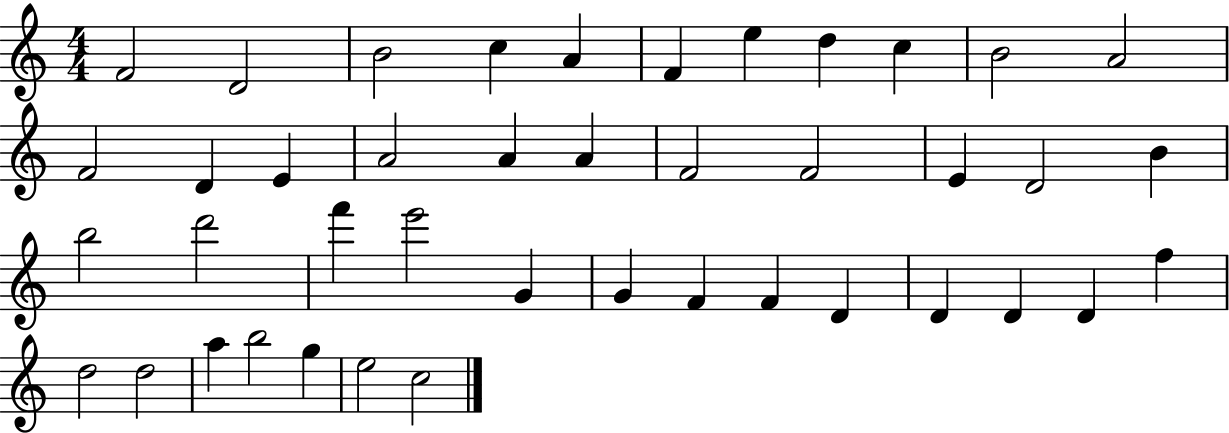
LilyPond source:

{
  \clef treble
  \numericTimeSignature
  \time 4/4
  \key c \major
  f'2 d'2 | b'2 c''4 a'4 | f'4 e''4 d''4 c''4 | b'2 a'2 | \break f'2 d'4 e'4 | a'2 a'4 a'4 | f'2 f'2 | e'4 d'2 b'4 | \break b''2 d'''2 | f'''4 e'''2 g'4 | g'4 f'4 f'4 d'4 | d'4 d'4 d'4 f''4 | \break d''2 d''2 | a''4 b''2 g''4 | e''2 c''2 | \bar "|."
}